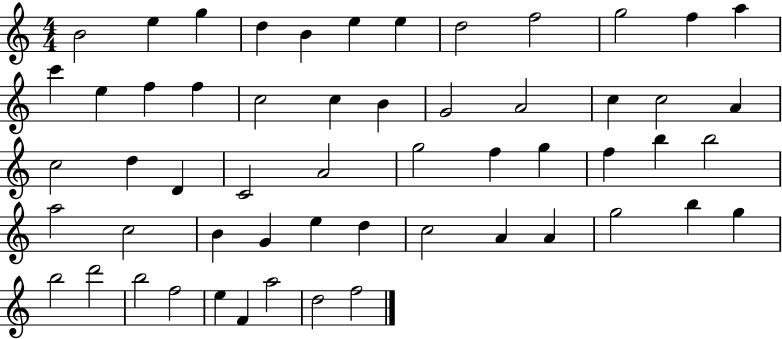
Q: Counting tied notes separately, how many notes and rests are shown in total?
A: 56